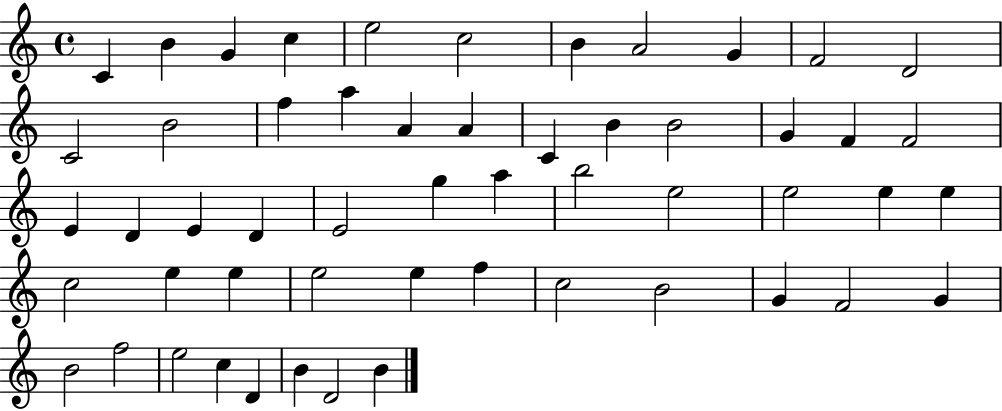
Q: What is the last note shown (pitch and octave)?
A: B4